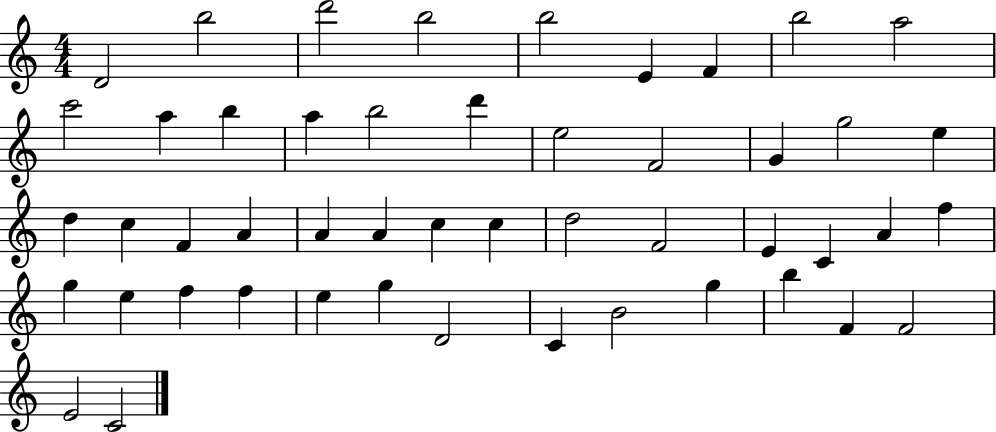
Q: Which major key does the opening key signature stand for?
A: C major